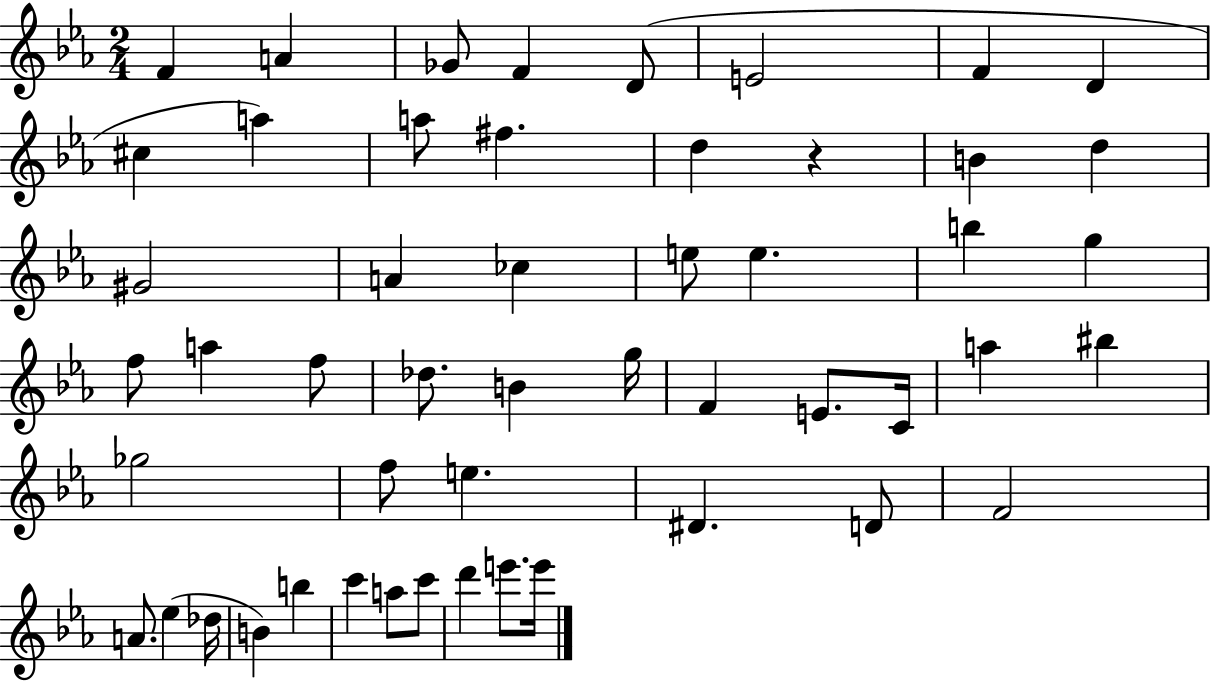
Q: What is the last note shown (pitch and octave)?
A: E6